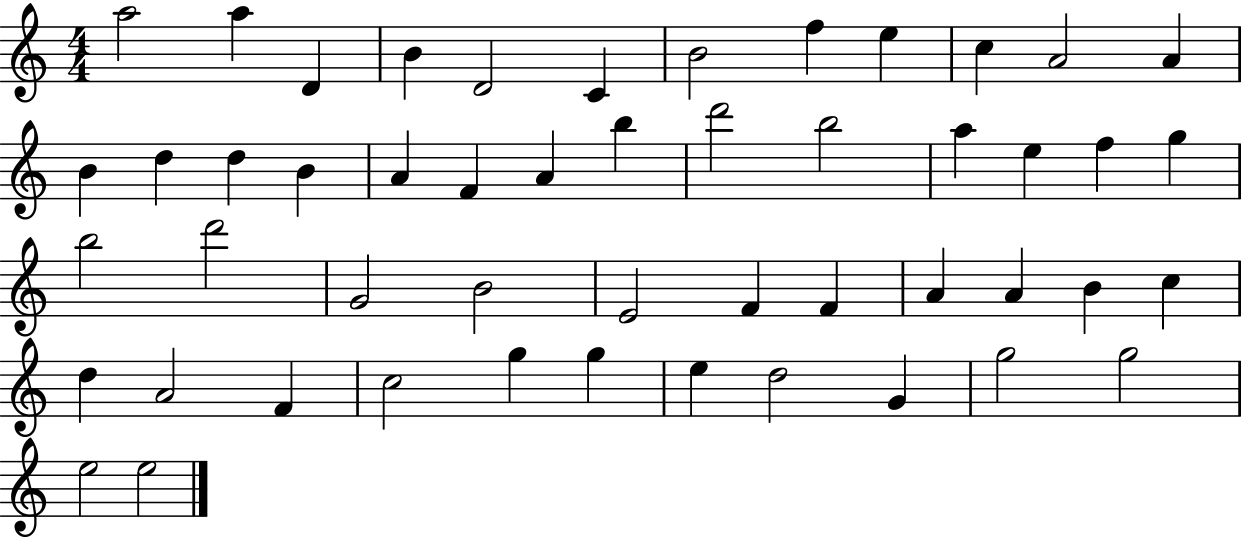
{
  \clef treble
  \numericTimeSignature
  \time 4/4
  \key c \major
  a''2 a''4 d'4 | b'4 d'2 c'4 | b'2 f''4 e''4 | c''4 a'2 a'4 | \break b'4 d''4 d''4 b'4 | a'4 f'4 a'4 b''4 | d'''2 b''2 | a''4 e''4 f''4 g''4 | \break b''2 d'''2 | g'2 b'2 | e'2 f'4 f'4 | a'4 a'4 b'4 c''4 | \break d''4 a'2 f'4 | c''2 g''4 g''4 | e''4 d''2 g'4 | g''2 g''2 | \break e''2 e''2 | \bar "|."
}